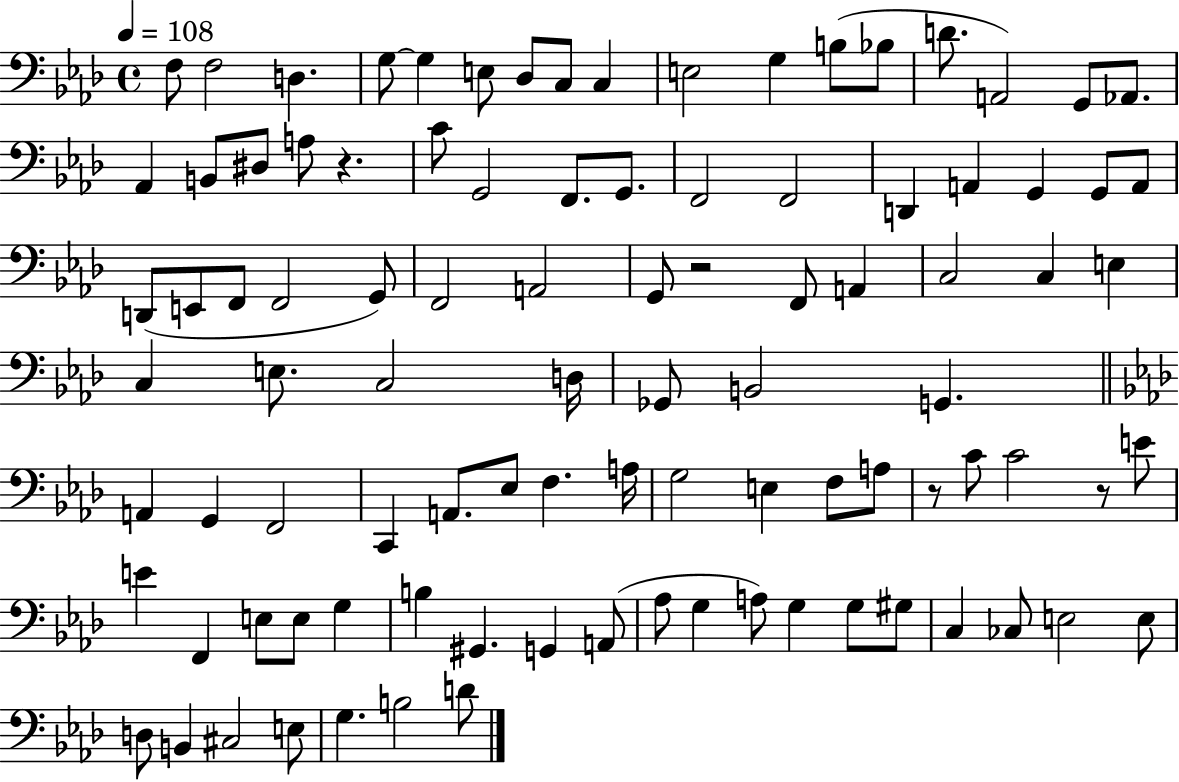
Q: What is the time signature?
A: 4/4